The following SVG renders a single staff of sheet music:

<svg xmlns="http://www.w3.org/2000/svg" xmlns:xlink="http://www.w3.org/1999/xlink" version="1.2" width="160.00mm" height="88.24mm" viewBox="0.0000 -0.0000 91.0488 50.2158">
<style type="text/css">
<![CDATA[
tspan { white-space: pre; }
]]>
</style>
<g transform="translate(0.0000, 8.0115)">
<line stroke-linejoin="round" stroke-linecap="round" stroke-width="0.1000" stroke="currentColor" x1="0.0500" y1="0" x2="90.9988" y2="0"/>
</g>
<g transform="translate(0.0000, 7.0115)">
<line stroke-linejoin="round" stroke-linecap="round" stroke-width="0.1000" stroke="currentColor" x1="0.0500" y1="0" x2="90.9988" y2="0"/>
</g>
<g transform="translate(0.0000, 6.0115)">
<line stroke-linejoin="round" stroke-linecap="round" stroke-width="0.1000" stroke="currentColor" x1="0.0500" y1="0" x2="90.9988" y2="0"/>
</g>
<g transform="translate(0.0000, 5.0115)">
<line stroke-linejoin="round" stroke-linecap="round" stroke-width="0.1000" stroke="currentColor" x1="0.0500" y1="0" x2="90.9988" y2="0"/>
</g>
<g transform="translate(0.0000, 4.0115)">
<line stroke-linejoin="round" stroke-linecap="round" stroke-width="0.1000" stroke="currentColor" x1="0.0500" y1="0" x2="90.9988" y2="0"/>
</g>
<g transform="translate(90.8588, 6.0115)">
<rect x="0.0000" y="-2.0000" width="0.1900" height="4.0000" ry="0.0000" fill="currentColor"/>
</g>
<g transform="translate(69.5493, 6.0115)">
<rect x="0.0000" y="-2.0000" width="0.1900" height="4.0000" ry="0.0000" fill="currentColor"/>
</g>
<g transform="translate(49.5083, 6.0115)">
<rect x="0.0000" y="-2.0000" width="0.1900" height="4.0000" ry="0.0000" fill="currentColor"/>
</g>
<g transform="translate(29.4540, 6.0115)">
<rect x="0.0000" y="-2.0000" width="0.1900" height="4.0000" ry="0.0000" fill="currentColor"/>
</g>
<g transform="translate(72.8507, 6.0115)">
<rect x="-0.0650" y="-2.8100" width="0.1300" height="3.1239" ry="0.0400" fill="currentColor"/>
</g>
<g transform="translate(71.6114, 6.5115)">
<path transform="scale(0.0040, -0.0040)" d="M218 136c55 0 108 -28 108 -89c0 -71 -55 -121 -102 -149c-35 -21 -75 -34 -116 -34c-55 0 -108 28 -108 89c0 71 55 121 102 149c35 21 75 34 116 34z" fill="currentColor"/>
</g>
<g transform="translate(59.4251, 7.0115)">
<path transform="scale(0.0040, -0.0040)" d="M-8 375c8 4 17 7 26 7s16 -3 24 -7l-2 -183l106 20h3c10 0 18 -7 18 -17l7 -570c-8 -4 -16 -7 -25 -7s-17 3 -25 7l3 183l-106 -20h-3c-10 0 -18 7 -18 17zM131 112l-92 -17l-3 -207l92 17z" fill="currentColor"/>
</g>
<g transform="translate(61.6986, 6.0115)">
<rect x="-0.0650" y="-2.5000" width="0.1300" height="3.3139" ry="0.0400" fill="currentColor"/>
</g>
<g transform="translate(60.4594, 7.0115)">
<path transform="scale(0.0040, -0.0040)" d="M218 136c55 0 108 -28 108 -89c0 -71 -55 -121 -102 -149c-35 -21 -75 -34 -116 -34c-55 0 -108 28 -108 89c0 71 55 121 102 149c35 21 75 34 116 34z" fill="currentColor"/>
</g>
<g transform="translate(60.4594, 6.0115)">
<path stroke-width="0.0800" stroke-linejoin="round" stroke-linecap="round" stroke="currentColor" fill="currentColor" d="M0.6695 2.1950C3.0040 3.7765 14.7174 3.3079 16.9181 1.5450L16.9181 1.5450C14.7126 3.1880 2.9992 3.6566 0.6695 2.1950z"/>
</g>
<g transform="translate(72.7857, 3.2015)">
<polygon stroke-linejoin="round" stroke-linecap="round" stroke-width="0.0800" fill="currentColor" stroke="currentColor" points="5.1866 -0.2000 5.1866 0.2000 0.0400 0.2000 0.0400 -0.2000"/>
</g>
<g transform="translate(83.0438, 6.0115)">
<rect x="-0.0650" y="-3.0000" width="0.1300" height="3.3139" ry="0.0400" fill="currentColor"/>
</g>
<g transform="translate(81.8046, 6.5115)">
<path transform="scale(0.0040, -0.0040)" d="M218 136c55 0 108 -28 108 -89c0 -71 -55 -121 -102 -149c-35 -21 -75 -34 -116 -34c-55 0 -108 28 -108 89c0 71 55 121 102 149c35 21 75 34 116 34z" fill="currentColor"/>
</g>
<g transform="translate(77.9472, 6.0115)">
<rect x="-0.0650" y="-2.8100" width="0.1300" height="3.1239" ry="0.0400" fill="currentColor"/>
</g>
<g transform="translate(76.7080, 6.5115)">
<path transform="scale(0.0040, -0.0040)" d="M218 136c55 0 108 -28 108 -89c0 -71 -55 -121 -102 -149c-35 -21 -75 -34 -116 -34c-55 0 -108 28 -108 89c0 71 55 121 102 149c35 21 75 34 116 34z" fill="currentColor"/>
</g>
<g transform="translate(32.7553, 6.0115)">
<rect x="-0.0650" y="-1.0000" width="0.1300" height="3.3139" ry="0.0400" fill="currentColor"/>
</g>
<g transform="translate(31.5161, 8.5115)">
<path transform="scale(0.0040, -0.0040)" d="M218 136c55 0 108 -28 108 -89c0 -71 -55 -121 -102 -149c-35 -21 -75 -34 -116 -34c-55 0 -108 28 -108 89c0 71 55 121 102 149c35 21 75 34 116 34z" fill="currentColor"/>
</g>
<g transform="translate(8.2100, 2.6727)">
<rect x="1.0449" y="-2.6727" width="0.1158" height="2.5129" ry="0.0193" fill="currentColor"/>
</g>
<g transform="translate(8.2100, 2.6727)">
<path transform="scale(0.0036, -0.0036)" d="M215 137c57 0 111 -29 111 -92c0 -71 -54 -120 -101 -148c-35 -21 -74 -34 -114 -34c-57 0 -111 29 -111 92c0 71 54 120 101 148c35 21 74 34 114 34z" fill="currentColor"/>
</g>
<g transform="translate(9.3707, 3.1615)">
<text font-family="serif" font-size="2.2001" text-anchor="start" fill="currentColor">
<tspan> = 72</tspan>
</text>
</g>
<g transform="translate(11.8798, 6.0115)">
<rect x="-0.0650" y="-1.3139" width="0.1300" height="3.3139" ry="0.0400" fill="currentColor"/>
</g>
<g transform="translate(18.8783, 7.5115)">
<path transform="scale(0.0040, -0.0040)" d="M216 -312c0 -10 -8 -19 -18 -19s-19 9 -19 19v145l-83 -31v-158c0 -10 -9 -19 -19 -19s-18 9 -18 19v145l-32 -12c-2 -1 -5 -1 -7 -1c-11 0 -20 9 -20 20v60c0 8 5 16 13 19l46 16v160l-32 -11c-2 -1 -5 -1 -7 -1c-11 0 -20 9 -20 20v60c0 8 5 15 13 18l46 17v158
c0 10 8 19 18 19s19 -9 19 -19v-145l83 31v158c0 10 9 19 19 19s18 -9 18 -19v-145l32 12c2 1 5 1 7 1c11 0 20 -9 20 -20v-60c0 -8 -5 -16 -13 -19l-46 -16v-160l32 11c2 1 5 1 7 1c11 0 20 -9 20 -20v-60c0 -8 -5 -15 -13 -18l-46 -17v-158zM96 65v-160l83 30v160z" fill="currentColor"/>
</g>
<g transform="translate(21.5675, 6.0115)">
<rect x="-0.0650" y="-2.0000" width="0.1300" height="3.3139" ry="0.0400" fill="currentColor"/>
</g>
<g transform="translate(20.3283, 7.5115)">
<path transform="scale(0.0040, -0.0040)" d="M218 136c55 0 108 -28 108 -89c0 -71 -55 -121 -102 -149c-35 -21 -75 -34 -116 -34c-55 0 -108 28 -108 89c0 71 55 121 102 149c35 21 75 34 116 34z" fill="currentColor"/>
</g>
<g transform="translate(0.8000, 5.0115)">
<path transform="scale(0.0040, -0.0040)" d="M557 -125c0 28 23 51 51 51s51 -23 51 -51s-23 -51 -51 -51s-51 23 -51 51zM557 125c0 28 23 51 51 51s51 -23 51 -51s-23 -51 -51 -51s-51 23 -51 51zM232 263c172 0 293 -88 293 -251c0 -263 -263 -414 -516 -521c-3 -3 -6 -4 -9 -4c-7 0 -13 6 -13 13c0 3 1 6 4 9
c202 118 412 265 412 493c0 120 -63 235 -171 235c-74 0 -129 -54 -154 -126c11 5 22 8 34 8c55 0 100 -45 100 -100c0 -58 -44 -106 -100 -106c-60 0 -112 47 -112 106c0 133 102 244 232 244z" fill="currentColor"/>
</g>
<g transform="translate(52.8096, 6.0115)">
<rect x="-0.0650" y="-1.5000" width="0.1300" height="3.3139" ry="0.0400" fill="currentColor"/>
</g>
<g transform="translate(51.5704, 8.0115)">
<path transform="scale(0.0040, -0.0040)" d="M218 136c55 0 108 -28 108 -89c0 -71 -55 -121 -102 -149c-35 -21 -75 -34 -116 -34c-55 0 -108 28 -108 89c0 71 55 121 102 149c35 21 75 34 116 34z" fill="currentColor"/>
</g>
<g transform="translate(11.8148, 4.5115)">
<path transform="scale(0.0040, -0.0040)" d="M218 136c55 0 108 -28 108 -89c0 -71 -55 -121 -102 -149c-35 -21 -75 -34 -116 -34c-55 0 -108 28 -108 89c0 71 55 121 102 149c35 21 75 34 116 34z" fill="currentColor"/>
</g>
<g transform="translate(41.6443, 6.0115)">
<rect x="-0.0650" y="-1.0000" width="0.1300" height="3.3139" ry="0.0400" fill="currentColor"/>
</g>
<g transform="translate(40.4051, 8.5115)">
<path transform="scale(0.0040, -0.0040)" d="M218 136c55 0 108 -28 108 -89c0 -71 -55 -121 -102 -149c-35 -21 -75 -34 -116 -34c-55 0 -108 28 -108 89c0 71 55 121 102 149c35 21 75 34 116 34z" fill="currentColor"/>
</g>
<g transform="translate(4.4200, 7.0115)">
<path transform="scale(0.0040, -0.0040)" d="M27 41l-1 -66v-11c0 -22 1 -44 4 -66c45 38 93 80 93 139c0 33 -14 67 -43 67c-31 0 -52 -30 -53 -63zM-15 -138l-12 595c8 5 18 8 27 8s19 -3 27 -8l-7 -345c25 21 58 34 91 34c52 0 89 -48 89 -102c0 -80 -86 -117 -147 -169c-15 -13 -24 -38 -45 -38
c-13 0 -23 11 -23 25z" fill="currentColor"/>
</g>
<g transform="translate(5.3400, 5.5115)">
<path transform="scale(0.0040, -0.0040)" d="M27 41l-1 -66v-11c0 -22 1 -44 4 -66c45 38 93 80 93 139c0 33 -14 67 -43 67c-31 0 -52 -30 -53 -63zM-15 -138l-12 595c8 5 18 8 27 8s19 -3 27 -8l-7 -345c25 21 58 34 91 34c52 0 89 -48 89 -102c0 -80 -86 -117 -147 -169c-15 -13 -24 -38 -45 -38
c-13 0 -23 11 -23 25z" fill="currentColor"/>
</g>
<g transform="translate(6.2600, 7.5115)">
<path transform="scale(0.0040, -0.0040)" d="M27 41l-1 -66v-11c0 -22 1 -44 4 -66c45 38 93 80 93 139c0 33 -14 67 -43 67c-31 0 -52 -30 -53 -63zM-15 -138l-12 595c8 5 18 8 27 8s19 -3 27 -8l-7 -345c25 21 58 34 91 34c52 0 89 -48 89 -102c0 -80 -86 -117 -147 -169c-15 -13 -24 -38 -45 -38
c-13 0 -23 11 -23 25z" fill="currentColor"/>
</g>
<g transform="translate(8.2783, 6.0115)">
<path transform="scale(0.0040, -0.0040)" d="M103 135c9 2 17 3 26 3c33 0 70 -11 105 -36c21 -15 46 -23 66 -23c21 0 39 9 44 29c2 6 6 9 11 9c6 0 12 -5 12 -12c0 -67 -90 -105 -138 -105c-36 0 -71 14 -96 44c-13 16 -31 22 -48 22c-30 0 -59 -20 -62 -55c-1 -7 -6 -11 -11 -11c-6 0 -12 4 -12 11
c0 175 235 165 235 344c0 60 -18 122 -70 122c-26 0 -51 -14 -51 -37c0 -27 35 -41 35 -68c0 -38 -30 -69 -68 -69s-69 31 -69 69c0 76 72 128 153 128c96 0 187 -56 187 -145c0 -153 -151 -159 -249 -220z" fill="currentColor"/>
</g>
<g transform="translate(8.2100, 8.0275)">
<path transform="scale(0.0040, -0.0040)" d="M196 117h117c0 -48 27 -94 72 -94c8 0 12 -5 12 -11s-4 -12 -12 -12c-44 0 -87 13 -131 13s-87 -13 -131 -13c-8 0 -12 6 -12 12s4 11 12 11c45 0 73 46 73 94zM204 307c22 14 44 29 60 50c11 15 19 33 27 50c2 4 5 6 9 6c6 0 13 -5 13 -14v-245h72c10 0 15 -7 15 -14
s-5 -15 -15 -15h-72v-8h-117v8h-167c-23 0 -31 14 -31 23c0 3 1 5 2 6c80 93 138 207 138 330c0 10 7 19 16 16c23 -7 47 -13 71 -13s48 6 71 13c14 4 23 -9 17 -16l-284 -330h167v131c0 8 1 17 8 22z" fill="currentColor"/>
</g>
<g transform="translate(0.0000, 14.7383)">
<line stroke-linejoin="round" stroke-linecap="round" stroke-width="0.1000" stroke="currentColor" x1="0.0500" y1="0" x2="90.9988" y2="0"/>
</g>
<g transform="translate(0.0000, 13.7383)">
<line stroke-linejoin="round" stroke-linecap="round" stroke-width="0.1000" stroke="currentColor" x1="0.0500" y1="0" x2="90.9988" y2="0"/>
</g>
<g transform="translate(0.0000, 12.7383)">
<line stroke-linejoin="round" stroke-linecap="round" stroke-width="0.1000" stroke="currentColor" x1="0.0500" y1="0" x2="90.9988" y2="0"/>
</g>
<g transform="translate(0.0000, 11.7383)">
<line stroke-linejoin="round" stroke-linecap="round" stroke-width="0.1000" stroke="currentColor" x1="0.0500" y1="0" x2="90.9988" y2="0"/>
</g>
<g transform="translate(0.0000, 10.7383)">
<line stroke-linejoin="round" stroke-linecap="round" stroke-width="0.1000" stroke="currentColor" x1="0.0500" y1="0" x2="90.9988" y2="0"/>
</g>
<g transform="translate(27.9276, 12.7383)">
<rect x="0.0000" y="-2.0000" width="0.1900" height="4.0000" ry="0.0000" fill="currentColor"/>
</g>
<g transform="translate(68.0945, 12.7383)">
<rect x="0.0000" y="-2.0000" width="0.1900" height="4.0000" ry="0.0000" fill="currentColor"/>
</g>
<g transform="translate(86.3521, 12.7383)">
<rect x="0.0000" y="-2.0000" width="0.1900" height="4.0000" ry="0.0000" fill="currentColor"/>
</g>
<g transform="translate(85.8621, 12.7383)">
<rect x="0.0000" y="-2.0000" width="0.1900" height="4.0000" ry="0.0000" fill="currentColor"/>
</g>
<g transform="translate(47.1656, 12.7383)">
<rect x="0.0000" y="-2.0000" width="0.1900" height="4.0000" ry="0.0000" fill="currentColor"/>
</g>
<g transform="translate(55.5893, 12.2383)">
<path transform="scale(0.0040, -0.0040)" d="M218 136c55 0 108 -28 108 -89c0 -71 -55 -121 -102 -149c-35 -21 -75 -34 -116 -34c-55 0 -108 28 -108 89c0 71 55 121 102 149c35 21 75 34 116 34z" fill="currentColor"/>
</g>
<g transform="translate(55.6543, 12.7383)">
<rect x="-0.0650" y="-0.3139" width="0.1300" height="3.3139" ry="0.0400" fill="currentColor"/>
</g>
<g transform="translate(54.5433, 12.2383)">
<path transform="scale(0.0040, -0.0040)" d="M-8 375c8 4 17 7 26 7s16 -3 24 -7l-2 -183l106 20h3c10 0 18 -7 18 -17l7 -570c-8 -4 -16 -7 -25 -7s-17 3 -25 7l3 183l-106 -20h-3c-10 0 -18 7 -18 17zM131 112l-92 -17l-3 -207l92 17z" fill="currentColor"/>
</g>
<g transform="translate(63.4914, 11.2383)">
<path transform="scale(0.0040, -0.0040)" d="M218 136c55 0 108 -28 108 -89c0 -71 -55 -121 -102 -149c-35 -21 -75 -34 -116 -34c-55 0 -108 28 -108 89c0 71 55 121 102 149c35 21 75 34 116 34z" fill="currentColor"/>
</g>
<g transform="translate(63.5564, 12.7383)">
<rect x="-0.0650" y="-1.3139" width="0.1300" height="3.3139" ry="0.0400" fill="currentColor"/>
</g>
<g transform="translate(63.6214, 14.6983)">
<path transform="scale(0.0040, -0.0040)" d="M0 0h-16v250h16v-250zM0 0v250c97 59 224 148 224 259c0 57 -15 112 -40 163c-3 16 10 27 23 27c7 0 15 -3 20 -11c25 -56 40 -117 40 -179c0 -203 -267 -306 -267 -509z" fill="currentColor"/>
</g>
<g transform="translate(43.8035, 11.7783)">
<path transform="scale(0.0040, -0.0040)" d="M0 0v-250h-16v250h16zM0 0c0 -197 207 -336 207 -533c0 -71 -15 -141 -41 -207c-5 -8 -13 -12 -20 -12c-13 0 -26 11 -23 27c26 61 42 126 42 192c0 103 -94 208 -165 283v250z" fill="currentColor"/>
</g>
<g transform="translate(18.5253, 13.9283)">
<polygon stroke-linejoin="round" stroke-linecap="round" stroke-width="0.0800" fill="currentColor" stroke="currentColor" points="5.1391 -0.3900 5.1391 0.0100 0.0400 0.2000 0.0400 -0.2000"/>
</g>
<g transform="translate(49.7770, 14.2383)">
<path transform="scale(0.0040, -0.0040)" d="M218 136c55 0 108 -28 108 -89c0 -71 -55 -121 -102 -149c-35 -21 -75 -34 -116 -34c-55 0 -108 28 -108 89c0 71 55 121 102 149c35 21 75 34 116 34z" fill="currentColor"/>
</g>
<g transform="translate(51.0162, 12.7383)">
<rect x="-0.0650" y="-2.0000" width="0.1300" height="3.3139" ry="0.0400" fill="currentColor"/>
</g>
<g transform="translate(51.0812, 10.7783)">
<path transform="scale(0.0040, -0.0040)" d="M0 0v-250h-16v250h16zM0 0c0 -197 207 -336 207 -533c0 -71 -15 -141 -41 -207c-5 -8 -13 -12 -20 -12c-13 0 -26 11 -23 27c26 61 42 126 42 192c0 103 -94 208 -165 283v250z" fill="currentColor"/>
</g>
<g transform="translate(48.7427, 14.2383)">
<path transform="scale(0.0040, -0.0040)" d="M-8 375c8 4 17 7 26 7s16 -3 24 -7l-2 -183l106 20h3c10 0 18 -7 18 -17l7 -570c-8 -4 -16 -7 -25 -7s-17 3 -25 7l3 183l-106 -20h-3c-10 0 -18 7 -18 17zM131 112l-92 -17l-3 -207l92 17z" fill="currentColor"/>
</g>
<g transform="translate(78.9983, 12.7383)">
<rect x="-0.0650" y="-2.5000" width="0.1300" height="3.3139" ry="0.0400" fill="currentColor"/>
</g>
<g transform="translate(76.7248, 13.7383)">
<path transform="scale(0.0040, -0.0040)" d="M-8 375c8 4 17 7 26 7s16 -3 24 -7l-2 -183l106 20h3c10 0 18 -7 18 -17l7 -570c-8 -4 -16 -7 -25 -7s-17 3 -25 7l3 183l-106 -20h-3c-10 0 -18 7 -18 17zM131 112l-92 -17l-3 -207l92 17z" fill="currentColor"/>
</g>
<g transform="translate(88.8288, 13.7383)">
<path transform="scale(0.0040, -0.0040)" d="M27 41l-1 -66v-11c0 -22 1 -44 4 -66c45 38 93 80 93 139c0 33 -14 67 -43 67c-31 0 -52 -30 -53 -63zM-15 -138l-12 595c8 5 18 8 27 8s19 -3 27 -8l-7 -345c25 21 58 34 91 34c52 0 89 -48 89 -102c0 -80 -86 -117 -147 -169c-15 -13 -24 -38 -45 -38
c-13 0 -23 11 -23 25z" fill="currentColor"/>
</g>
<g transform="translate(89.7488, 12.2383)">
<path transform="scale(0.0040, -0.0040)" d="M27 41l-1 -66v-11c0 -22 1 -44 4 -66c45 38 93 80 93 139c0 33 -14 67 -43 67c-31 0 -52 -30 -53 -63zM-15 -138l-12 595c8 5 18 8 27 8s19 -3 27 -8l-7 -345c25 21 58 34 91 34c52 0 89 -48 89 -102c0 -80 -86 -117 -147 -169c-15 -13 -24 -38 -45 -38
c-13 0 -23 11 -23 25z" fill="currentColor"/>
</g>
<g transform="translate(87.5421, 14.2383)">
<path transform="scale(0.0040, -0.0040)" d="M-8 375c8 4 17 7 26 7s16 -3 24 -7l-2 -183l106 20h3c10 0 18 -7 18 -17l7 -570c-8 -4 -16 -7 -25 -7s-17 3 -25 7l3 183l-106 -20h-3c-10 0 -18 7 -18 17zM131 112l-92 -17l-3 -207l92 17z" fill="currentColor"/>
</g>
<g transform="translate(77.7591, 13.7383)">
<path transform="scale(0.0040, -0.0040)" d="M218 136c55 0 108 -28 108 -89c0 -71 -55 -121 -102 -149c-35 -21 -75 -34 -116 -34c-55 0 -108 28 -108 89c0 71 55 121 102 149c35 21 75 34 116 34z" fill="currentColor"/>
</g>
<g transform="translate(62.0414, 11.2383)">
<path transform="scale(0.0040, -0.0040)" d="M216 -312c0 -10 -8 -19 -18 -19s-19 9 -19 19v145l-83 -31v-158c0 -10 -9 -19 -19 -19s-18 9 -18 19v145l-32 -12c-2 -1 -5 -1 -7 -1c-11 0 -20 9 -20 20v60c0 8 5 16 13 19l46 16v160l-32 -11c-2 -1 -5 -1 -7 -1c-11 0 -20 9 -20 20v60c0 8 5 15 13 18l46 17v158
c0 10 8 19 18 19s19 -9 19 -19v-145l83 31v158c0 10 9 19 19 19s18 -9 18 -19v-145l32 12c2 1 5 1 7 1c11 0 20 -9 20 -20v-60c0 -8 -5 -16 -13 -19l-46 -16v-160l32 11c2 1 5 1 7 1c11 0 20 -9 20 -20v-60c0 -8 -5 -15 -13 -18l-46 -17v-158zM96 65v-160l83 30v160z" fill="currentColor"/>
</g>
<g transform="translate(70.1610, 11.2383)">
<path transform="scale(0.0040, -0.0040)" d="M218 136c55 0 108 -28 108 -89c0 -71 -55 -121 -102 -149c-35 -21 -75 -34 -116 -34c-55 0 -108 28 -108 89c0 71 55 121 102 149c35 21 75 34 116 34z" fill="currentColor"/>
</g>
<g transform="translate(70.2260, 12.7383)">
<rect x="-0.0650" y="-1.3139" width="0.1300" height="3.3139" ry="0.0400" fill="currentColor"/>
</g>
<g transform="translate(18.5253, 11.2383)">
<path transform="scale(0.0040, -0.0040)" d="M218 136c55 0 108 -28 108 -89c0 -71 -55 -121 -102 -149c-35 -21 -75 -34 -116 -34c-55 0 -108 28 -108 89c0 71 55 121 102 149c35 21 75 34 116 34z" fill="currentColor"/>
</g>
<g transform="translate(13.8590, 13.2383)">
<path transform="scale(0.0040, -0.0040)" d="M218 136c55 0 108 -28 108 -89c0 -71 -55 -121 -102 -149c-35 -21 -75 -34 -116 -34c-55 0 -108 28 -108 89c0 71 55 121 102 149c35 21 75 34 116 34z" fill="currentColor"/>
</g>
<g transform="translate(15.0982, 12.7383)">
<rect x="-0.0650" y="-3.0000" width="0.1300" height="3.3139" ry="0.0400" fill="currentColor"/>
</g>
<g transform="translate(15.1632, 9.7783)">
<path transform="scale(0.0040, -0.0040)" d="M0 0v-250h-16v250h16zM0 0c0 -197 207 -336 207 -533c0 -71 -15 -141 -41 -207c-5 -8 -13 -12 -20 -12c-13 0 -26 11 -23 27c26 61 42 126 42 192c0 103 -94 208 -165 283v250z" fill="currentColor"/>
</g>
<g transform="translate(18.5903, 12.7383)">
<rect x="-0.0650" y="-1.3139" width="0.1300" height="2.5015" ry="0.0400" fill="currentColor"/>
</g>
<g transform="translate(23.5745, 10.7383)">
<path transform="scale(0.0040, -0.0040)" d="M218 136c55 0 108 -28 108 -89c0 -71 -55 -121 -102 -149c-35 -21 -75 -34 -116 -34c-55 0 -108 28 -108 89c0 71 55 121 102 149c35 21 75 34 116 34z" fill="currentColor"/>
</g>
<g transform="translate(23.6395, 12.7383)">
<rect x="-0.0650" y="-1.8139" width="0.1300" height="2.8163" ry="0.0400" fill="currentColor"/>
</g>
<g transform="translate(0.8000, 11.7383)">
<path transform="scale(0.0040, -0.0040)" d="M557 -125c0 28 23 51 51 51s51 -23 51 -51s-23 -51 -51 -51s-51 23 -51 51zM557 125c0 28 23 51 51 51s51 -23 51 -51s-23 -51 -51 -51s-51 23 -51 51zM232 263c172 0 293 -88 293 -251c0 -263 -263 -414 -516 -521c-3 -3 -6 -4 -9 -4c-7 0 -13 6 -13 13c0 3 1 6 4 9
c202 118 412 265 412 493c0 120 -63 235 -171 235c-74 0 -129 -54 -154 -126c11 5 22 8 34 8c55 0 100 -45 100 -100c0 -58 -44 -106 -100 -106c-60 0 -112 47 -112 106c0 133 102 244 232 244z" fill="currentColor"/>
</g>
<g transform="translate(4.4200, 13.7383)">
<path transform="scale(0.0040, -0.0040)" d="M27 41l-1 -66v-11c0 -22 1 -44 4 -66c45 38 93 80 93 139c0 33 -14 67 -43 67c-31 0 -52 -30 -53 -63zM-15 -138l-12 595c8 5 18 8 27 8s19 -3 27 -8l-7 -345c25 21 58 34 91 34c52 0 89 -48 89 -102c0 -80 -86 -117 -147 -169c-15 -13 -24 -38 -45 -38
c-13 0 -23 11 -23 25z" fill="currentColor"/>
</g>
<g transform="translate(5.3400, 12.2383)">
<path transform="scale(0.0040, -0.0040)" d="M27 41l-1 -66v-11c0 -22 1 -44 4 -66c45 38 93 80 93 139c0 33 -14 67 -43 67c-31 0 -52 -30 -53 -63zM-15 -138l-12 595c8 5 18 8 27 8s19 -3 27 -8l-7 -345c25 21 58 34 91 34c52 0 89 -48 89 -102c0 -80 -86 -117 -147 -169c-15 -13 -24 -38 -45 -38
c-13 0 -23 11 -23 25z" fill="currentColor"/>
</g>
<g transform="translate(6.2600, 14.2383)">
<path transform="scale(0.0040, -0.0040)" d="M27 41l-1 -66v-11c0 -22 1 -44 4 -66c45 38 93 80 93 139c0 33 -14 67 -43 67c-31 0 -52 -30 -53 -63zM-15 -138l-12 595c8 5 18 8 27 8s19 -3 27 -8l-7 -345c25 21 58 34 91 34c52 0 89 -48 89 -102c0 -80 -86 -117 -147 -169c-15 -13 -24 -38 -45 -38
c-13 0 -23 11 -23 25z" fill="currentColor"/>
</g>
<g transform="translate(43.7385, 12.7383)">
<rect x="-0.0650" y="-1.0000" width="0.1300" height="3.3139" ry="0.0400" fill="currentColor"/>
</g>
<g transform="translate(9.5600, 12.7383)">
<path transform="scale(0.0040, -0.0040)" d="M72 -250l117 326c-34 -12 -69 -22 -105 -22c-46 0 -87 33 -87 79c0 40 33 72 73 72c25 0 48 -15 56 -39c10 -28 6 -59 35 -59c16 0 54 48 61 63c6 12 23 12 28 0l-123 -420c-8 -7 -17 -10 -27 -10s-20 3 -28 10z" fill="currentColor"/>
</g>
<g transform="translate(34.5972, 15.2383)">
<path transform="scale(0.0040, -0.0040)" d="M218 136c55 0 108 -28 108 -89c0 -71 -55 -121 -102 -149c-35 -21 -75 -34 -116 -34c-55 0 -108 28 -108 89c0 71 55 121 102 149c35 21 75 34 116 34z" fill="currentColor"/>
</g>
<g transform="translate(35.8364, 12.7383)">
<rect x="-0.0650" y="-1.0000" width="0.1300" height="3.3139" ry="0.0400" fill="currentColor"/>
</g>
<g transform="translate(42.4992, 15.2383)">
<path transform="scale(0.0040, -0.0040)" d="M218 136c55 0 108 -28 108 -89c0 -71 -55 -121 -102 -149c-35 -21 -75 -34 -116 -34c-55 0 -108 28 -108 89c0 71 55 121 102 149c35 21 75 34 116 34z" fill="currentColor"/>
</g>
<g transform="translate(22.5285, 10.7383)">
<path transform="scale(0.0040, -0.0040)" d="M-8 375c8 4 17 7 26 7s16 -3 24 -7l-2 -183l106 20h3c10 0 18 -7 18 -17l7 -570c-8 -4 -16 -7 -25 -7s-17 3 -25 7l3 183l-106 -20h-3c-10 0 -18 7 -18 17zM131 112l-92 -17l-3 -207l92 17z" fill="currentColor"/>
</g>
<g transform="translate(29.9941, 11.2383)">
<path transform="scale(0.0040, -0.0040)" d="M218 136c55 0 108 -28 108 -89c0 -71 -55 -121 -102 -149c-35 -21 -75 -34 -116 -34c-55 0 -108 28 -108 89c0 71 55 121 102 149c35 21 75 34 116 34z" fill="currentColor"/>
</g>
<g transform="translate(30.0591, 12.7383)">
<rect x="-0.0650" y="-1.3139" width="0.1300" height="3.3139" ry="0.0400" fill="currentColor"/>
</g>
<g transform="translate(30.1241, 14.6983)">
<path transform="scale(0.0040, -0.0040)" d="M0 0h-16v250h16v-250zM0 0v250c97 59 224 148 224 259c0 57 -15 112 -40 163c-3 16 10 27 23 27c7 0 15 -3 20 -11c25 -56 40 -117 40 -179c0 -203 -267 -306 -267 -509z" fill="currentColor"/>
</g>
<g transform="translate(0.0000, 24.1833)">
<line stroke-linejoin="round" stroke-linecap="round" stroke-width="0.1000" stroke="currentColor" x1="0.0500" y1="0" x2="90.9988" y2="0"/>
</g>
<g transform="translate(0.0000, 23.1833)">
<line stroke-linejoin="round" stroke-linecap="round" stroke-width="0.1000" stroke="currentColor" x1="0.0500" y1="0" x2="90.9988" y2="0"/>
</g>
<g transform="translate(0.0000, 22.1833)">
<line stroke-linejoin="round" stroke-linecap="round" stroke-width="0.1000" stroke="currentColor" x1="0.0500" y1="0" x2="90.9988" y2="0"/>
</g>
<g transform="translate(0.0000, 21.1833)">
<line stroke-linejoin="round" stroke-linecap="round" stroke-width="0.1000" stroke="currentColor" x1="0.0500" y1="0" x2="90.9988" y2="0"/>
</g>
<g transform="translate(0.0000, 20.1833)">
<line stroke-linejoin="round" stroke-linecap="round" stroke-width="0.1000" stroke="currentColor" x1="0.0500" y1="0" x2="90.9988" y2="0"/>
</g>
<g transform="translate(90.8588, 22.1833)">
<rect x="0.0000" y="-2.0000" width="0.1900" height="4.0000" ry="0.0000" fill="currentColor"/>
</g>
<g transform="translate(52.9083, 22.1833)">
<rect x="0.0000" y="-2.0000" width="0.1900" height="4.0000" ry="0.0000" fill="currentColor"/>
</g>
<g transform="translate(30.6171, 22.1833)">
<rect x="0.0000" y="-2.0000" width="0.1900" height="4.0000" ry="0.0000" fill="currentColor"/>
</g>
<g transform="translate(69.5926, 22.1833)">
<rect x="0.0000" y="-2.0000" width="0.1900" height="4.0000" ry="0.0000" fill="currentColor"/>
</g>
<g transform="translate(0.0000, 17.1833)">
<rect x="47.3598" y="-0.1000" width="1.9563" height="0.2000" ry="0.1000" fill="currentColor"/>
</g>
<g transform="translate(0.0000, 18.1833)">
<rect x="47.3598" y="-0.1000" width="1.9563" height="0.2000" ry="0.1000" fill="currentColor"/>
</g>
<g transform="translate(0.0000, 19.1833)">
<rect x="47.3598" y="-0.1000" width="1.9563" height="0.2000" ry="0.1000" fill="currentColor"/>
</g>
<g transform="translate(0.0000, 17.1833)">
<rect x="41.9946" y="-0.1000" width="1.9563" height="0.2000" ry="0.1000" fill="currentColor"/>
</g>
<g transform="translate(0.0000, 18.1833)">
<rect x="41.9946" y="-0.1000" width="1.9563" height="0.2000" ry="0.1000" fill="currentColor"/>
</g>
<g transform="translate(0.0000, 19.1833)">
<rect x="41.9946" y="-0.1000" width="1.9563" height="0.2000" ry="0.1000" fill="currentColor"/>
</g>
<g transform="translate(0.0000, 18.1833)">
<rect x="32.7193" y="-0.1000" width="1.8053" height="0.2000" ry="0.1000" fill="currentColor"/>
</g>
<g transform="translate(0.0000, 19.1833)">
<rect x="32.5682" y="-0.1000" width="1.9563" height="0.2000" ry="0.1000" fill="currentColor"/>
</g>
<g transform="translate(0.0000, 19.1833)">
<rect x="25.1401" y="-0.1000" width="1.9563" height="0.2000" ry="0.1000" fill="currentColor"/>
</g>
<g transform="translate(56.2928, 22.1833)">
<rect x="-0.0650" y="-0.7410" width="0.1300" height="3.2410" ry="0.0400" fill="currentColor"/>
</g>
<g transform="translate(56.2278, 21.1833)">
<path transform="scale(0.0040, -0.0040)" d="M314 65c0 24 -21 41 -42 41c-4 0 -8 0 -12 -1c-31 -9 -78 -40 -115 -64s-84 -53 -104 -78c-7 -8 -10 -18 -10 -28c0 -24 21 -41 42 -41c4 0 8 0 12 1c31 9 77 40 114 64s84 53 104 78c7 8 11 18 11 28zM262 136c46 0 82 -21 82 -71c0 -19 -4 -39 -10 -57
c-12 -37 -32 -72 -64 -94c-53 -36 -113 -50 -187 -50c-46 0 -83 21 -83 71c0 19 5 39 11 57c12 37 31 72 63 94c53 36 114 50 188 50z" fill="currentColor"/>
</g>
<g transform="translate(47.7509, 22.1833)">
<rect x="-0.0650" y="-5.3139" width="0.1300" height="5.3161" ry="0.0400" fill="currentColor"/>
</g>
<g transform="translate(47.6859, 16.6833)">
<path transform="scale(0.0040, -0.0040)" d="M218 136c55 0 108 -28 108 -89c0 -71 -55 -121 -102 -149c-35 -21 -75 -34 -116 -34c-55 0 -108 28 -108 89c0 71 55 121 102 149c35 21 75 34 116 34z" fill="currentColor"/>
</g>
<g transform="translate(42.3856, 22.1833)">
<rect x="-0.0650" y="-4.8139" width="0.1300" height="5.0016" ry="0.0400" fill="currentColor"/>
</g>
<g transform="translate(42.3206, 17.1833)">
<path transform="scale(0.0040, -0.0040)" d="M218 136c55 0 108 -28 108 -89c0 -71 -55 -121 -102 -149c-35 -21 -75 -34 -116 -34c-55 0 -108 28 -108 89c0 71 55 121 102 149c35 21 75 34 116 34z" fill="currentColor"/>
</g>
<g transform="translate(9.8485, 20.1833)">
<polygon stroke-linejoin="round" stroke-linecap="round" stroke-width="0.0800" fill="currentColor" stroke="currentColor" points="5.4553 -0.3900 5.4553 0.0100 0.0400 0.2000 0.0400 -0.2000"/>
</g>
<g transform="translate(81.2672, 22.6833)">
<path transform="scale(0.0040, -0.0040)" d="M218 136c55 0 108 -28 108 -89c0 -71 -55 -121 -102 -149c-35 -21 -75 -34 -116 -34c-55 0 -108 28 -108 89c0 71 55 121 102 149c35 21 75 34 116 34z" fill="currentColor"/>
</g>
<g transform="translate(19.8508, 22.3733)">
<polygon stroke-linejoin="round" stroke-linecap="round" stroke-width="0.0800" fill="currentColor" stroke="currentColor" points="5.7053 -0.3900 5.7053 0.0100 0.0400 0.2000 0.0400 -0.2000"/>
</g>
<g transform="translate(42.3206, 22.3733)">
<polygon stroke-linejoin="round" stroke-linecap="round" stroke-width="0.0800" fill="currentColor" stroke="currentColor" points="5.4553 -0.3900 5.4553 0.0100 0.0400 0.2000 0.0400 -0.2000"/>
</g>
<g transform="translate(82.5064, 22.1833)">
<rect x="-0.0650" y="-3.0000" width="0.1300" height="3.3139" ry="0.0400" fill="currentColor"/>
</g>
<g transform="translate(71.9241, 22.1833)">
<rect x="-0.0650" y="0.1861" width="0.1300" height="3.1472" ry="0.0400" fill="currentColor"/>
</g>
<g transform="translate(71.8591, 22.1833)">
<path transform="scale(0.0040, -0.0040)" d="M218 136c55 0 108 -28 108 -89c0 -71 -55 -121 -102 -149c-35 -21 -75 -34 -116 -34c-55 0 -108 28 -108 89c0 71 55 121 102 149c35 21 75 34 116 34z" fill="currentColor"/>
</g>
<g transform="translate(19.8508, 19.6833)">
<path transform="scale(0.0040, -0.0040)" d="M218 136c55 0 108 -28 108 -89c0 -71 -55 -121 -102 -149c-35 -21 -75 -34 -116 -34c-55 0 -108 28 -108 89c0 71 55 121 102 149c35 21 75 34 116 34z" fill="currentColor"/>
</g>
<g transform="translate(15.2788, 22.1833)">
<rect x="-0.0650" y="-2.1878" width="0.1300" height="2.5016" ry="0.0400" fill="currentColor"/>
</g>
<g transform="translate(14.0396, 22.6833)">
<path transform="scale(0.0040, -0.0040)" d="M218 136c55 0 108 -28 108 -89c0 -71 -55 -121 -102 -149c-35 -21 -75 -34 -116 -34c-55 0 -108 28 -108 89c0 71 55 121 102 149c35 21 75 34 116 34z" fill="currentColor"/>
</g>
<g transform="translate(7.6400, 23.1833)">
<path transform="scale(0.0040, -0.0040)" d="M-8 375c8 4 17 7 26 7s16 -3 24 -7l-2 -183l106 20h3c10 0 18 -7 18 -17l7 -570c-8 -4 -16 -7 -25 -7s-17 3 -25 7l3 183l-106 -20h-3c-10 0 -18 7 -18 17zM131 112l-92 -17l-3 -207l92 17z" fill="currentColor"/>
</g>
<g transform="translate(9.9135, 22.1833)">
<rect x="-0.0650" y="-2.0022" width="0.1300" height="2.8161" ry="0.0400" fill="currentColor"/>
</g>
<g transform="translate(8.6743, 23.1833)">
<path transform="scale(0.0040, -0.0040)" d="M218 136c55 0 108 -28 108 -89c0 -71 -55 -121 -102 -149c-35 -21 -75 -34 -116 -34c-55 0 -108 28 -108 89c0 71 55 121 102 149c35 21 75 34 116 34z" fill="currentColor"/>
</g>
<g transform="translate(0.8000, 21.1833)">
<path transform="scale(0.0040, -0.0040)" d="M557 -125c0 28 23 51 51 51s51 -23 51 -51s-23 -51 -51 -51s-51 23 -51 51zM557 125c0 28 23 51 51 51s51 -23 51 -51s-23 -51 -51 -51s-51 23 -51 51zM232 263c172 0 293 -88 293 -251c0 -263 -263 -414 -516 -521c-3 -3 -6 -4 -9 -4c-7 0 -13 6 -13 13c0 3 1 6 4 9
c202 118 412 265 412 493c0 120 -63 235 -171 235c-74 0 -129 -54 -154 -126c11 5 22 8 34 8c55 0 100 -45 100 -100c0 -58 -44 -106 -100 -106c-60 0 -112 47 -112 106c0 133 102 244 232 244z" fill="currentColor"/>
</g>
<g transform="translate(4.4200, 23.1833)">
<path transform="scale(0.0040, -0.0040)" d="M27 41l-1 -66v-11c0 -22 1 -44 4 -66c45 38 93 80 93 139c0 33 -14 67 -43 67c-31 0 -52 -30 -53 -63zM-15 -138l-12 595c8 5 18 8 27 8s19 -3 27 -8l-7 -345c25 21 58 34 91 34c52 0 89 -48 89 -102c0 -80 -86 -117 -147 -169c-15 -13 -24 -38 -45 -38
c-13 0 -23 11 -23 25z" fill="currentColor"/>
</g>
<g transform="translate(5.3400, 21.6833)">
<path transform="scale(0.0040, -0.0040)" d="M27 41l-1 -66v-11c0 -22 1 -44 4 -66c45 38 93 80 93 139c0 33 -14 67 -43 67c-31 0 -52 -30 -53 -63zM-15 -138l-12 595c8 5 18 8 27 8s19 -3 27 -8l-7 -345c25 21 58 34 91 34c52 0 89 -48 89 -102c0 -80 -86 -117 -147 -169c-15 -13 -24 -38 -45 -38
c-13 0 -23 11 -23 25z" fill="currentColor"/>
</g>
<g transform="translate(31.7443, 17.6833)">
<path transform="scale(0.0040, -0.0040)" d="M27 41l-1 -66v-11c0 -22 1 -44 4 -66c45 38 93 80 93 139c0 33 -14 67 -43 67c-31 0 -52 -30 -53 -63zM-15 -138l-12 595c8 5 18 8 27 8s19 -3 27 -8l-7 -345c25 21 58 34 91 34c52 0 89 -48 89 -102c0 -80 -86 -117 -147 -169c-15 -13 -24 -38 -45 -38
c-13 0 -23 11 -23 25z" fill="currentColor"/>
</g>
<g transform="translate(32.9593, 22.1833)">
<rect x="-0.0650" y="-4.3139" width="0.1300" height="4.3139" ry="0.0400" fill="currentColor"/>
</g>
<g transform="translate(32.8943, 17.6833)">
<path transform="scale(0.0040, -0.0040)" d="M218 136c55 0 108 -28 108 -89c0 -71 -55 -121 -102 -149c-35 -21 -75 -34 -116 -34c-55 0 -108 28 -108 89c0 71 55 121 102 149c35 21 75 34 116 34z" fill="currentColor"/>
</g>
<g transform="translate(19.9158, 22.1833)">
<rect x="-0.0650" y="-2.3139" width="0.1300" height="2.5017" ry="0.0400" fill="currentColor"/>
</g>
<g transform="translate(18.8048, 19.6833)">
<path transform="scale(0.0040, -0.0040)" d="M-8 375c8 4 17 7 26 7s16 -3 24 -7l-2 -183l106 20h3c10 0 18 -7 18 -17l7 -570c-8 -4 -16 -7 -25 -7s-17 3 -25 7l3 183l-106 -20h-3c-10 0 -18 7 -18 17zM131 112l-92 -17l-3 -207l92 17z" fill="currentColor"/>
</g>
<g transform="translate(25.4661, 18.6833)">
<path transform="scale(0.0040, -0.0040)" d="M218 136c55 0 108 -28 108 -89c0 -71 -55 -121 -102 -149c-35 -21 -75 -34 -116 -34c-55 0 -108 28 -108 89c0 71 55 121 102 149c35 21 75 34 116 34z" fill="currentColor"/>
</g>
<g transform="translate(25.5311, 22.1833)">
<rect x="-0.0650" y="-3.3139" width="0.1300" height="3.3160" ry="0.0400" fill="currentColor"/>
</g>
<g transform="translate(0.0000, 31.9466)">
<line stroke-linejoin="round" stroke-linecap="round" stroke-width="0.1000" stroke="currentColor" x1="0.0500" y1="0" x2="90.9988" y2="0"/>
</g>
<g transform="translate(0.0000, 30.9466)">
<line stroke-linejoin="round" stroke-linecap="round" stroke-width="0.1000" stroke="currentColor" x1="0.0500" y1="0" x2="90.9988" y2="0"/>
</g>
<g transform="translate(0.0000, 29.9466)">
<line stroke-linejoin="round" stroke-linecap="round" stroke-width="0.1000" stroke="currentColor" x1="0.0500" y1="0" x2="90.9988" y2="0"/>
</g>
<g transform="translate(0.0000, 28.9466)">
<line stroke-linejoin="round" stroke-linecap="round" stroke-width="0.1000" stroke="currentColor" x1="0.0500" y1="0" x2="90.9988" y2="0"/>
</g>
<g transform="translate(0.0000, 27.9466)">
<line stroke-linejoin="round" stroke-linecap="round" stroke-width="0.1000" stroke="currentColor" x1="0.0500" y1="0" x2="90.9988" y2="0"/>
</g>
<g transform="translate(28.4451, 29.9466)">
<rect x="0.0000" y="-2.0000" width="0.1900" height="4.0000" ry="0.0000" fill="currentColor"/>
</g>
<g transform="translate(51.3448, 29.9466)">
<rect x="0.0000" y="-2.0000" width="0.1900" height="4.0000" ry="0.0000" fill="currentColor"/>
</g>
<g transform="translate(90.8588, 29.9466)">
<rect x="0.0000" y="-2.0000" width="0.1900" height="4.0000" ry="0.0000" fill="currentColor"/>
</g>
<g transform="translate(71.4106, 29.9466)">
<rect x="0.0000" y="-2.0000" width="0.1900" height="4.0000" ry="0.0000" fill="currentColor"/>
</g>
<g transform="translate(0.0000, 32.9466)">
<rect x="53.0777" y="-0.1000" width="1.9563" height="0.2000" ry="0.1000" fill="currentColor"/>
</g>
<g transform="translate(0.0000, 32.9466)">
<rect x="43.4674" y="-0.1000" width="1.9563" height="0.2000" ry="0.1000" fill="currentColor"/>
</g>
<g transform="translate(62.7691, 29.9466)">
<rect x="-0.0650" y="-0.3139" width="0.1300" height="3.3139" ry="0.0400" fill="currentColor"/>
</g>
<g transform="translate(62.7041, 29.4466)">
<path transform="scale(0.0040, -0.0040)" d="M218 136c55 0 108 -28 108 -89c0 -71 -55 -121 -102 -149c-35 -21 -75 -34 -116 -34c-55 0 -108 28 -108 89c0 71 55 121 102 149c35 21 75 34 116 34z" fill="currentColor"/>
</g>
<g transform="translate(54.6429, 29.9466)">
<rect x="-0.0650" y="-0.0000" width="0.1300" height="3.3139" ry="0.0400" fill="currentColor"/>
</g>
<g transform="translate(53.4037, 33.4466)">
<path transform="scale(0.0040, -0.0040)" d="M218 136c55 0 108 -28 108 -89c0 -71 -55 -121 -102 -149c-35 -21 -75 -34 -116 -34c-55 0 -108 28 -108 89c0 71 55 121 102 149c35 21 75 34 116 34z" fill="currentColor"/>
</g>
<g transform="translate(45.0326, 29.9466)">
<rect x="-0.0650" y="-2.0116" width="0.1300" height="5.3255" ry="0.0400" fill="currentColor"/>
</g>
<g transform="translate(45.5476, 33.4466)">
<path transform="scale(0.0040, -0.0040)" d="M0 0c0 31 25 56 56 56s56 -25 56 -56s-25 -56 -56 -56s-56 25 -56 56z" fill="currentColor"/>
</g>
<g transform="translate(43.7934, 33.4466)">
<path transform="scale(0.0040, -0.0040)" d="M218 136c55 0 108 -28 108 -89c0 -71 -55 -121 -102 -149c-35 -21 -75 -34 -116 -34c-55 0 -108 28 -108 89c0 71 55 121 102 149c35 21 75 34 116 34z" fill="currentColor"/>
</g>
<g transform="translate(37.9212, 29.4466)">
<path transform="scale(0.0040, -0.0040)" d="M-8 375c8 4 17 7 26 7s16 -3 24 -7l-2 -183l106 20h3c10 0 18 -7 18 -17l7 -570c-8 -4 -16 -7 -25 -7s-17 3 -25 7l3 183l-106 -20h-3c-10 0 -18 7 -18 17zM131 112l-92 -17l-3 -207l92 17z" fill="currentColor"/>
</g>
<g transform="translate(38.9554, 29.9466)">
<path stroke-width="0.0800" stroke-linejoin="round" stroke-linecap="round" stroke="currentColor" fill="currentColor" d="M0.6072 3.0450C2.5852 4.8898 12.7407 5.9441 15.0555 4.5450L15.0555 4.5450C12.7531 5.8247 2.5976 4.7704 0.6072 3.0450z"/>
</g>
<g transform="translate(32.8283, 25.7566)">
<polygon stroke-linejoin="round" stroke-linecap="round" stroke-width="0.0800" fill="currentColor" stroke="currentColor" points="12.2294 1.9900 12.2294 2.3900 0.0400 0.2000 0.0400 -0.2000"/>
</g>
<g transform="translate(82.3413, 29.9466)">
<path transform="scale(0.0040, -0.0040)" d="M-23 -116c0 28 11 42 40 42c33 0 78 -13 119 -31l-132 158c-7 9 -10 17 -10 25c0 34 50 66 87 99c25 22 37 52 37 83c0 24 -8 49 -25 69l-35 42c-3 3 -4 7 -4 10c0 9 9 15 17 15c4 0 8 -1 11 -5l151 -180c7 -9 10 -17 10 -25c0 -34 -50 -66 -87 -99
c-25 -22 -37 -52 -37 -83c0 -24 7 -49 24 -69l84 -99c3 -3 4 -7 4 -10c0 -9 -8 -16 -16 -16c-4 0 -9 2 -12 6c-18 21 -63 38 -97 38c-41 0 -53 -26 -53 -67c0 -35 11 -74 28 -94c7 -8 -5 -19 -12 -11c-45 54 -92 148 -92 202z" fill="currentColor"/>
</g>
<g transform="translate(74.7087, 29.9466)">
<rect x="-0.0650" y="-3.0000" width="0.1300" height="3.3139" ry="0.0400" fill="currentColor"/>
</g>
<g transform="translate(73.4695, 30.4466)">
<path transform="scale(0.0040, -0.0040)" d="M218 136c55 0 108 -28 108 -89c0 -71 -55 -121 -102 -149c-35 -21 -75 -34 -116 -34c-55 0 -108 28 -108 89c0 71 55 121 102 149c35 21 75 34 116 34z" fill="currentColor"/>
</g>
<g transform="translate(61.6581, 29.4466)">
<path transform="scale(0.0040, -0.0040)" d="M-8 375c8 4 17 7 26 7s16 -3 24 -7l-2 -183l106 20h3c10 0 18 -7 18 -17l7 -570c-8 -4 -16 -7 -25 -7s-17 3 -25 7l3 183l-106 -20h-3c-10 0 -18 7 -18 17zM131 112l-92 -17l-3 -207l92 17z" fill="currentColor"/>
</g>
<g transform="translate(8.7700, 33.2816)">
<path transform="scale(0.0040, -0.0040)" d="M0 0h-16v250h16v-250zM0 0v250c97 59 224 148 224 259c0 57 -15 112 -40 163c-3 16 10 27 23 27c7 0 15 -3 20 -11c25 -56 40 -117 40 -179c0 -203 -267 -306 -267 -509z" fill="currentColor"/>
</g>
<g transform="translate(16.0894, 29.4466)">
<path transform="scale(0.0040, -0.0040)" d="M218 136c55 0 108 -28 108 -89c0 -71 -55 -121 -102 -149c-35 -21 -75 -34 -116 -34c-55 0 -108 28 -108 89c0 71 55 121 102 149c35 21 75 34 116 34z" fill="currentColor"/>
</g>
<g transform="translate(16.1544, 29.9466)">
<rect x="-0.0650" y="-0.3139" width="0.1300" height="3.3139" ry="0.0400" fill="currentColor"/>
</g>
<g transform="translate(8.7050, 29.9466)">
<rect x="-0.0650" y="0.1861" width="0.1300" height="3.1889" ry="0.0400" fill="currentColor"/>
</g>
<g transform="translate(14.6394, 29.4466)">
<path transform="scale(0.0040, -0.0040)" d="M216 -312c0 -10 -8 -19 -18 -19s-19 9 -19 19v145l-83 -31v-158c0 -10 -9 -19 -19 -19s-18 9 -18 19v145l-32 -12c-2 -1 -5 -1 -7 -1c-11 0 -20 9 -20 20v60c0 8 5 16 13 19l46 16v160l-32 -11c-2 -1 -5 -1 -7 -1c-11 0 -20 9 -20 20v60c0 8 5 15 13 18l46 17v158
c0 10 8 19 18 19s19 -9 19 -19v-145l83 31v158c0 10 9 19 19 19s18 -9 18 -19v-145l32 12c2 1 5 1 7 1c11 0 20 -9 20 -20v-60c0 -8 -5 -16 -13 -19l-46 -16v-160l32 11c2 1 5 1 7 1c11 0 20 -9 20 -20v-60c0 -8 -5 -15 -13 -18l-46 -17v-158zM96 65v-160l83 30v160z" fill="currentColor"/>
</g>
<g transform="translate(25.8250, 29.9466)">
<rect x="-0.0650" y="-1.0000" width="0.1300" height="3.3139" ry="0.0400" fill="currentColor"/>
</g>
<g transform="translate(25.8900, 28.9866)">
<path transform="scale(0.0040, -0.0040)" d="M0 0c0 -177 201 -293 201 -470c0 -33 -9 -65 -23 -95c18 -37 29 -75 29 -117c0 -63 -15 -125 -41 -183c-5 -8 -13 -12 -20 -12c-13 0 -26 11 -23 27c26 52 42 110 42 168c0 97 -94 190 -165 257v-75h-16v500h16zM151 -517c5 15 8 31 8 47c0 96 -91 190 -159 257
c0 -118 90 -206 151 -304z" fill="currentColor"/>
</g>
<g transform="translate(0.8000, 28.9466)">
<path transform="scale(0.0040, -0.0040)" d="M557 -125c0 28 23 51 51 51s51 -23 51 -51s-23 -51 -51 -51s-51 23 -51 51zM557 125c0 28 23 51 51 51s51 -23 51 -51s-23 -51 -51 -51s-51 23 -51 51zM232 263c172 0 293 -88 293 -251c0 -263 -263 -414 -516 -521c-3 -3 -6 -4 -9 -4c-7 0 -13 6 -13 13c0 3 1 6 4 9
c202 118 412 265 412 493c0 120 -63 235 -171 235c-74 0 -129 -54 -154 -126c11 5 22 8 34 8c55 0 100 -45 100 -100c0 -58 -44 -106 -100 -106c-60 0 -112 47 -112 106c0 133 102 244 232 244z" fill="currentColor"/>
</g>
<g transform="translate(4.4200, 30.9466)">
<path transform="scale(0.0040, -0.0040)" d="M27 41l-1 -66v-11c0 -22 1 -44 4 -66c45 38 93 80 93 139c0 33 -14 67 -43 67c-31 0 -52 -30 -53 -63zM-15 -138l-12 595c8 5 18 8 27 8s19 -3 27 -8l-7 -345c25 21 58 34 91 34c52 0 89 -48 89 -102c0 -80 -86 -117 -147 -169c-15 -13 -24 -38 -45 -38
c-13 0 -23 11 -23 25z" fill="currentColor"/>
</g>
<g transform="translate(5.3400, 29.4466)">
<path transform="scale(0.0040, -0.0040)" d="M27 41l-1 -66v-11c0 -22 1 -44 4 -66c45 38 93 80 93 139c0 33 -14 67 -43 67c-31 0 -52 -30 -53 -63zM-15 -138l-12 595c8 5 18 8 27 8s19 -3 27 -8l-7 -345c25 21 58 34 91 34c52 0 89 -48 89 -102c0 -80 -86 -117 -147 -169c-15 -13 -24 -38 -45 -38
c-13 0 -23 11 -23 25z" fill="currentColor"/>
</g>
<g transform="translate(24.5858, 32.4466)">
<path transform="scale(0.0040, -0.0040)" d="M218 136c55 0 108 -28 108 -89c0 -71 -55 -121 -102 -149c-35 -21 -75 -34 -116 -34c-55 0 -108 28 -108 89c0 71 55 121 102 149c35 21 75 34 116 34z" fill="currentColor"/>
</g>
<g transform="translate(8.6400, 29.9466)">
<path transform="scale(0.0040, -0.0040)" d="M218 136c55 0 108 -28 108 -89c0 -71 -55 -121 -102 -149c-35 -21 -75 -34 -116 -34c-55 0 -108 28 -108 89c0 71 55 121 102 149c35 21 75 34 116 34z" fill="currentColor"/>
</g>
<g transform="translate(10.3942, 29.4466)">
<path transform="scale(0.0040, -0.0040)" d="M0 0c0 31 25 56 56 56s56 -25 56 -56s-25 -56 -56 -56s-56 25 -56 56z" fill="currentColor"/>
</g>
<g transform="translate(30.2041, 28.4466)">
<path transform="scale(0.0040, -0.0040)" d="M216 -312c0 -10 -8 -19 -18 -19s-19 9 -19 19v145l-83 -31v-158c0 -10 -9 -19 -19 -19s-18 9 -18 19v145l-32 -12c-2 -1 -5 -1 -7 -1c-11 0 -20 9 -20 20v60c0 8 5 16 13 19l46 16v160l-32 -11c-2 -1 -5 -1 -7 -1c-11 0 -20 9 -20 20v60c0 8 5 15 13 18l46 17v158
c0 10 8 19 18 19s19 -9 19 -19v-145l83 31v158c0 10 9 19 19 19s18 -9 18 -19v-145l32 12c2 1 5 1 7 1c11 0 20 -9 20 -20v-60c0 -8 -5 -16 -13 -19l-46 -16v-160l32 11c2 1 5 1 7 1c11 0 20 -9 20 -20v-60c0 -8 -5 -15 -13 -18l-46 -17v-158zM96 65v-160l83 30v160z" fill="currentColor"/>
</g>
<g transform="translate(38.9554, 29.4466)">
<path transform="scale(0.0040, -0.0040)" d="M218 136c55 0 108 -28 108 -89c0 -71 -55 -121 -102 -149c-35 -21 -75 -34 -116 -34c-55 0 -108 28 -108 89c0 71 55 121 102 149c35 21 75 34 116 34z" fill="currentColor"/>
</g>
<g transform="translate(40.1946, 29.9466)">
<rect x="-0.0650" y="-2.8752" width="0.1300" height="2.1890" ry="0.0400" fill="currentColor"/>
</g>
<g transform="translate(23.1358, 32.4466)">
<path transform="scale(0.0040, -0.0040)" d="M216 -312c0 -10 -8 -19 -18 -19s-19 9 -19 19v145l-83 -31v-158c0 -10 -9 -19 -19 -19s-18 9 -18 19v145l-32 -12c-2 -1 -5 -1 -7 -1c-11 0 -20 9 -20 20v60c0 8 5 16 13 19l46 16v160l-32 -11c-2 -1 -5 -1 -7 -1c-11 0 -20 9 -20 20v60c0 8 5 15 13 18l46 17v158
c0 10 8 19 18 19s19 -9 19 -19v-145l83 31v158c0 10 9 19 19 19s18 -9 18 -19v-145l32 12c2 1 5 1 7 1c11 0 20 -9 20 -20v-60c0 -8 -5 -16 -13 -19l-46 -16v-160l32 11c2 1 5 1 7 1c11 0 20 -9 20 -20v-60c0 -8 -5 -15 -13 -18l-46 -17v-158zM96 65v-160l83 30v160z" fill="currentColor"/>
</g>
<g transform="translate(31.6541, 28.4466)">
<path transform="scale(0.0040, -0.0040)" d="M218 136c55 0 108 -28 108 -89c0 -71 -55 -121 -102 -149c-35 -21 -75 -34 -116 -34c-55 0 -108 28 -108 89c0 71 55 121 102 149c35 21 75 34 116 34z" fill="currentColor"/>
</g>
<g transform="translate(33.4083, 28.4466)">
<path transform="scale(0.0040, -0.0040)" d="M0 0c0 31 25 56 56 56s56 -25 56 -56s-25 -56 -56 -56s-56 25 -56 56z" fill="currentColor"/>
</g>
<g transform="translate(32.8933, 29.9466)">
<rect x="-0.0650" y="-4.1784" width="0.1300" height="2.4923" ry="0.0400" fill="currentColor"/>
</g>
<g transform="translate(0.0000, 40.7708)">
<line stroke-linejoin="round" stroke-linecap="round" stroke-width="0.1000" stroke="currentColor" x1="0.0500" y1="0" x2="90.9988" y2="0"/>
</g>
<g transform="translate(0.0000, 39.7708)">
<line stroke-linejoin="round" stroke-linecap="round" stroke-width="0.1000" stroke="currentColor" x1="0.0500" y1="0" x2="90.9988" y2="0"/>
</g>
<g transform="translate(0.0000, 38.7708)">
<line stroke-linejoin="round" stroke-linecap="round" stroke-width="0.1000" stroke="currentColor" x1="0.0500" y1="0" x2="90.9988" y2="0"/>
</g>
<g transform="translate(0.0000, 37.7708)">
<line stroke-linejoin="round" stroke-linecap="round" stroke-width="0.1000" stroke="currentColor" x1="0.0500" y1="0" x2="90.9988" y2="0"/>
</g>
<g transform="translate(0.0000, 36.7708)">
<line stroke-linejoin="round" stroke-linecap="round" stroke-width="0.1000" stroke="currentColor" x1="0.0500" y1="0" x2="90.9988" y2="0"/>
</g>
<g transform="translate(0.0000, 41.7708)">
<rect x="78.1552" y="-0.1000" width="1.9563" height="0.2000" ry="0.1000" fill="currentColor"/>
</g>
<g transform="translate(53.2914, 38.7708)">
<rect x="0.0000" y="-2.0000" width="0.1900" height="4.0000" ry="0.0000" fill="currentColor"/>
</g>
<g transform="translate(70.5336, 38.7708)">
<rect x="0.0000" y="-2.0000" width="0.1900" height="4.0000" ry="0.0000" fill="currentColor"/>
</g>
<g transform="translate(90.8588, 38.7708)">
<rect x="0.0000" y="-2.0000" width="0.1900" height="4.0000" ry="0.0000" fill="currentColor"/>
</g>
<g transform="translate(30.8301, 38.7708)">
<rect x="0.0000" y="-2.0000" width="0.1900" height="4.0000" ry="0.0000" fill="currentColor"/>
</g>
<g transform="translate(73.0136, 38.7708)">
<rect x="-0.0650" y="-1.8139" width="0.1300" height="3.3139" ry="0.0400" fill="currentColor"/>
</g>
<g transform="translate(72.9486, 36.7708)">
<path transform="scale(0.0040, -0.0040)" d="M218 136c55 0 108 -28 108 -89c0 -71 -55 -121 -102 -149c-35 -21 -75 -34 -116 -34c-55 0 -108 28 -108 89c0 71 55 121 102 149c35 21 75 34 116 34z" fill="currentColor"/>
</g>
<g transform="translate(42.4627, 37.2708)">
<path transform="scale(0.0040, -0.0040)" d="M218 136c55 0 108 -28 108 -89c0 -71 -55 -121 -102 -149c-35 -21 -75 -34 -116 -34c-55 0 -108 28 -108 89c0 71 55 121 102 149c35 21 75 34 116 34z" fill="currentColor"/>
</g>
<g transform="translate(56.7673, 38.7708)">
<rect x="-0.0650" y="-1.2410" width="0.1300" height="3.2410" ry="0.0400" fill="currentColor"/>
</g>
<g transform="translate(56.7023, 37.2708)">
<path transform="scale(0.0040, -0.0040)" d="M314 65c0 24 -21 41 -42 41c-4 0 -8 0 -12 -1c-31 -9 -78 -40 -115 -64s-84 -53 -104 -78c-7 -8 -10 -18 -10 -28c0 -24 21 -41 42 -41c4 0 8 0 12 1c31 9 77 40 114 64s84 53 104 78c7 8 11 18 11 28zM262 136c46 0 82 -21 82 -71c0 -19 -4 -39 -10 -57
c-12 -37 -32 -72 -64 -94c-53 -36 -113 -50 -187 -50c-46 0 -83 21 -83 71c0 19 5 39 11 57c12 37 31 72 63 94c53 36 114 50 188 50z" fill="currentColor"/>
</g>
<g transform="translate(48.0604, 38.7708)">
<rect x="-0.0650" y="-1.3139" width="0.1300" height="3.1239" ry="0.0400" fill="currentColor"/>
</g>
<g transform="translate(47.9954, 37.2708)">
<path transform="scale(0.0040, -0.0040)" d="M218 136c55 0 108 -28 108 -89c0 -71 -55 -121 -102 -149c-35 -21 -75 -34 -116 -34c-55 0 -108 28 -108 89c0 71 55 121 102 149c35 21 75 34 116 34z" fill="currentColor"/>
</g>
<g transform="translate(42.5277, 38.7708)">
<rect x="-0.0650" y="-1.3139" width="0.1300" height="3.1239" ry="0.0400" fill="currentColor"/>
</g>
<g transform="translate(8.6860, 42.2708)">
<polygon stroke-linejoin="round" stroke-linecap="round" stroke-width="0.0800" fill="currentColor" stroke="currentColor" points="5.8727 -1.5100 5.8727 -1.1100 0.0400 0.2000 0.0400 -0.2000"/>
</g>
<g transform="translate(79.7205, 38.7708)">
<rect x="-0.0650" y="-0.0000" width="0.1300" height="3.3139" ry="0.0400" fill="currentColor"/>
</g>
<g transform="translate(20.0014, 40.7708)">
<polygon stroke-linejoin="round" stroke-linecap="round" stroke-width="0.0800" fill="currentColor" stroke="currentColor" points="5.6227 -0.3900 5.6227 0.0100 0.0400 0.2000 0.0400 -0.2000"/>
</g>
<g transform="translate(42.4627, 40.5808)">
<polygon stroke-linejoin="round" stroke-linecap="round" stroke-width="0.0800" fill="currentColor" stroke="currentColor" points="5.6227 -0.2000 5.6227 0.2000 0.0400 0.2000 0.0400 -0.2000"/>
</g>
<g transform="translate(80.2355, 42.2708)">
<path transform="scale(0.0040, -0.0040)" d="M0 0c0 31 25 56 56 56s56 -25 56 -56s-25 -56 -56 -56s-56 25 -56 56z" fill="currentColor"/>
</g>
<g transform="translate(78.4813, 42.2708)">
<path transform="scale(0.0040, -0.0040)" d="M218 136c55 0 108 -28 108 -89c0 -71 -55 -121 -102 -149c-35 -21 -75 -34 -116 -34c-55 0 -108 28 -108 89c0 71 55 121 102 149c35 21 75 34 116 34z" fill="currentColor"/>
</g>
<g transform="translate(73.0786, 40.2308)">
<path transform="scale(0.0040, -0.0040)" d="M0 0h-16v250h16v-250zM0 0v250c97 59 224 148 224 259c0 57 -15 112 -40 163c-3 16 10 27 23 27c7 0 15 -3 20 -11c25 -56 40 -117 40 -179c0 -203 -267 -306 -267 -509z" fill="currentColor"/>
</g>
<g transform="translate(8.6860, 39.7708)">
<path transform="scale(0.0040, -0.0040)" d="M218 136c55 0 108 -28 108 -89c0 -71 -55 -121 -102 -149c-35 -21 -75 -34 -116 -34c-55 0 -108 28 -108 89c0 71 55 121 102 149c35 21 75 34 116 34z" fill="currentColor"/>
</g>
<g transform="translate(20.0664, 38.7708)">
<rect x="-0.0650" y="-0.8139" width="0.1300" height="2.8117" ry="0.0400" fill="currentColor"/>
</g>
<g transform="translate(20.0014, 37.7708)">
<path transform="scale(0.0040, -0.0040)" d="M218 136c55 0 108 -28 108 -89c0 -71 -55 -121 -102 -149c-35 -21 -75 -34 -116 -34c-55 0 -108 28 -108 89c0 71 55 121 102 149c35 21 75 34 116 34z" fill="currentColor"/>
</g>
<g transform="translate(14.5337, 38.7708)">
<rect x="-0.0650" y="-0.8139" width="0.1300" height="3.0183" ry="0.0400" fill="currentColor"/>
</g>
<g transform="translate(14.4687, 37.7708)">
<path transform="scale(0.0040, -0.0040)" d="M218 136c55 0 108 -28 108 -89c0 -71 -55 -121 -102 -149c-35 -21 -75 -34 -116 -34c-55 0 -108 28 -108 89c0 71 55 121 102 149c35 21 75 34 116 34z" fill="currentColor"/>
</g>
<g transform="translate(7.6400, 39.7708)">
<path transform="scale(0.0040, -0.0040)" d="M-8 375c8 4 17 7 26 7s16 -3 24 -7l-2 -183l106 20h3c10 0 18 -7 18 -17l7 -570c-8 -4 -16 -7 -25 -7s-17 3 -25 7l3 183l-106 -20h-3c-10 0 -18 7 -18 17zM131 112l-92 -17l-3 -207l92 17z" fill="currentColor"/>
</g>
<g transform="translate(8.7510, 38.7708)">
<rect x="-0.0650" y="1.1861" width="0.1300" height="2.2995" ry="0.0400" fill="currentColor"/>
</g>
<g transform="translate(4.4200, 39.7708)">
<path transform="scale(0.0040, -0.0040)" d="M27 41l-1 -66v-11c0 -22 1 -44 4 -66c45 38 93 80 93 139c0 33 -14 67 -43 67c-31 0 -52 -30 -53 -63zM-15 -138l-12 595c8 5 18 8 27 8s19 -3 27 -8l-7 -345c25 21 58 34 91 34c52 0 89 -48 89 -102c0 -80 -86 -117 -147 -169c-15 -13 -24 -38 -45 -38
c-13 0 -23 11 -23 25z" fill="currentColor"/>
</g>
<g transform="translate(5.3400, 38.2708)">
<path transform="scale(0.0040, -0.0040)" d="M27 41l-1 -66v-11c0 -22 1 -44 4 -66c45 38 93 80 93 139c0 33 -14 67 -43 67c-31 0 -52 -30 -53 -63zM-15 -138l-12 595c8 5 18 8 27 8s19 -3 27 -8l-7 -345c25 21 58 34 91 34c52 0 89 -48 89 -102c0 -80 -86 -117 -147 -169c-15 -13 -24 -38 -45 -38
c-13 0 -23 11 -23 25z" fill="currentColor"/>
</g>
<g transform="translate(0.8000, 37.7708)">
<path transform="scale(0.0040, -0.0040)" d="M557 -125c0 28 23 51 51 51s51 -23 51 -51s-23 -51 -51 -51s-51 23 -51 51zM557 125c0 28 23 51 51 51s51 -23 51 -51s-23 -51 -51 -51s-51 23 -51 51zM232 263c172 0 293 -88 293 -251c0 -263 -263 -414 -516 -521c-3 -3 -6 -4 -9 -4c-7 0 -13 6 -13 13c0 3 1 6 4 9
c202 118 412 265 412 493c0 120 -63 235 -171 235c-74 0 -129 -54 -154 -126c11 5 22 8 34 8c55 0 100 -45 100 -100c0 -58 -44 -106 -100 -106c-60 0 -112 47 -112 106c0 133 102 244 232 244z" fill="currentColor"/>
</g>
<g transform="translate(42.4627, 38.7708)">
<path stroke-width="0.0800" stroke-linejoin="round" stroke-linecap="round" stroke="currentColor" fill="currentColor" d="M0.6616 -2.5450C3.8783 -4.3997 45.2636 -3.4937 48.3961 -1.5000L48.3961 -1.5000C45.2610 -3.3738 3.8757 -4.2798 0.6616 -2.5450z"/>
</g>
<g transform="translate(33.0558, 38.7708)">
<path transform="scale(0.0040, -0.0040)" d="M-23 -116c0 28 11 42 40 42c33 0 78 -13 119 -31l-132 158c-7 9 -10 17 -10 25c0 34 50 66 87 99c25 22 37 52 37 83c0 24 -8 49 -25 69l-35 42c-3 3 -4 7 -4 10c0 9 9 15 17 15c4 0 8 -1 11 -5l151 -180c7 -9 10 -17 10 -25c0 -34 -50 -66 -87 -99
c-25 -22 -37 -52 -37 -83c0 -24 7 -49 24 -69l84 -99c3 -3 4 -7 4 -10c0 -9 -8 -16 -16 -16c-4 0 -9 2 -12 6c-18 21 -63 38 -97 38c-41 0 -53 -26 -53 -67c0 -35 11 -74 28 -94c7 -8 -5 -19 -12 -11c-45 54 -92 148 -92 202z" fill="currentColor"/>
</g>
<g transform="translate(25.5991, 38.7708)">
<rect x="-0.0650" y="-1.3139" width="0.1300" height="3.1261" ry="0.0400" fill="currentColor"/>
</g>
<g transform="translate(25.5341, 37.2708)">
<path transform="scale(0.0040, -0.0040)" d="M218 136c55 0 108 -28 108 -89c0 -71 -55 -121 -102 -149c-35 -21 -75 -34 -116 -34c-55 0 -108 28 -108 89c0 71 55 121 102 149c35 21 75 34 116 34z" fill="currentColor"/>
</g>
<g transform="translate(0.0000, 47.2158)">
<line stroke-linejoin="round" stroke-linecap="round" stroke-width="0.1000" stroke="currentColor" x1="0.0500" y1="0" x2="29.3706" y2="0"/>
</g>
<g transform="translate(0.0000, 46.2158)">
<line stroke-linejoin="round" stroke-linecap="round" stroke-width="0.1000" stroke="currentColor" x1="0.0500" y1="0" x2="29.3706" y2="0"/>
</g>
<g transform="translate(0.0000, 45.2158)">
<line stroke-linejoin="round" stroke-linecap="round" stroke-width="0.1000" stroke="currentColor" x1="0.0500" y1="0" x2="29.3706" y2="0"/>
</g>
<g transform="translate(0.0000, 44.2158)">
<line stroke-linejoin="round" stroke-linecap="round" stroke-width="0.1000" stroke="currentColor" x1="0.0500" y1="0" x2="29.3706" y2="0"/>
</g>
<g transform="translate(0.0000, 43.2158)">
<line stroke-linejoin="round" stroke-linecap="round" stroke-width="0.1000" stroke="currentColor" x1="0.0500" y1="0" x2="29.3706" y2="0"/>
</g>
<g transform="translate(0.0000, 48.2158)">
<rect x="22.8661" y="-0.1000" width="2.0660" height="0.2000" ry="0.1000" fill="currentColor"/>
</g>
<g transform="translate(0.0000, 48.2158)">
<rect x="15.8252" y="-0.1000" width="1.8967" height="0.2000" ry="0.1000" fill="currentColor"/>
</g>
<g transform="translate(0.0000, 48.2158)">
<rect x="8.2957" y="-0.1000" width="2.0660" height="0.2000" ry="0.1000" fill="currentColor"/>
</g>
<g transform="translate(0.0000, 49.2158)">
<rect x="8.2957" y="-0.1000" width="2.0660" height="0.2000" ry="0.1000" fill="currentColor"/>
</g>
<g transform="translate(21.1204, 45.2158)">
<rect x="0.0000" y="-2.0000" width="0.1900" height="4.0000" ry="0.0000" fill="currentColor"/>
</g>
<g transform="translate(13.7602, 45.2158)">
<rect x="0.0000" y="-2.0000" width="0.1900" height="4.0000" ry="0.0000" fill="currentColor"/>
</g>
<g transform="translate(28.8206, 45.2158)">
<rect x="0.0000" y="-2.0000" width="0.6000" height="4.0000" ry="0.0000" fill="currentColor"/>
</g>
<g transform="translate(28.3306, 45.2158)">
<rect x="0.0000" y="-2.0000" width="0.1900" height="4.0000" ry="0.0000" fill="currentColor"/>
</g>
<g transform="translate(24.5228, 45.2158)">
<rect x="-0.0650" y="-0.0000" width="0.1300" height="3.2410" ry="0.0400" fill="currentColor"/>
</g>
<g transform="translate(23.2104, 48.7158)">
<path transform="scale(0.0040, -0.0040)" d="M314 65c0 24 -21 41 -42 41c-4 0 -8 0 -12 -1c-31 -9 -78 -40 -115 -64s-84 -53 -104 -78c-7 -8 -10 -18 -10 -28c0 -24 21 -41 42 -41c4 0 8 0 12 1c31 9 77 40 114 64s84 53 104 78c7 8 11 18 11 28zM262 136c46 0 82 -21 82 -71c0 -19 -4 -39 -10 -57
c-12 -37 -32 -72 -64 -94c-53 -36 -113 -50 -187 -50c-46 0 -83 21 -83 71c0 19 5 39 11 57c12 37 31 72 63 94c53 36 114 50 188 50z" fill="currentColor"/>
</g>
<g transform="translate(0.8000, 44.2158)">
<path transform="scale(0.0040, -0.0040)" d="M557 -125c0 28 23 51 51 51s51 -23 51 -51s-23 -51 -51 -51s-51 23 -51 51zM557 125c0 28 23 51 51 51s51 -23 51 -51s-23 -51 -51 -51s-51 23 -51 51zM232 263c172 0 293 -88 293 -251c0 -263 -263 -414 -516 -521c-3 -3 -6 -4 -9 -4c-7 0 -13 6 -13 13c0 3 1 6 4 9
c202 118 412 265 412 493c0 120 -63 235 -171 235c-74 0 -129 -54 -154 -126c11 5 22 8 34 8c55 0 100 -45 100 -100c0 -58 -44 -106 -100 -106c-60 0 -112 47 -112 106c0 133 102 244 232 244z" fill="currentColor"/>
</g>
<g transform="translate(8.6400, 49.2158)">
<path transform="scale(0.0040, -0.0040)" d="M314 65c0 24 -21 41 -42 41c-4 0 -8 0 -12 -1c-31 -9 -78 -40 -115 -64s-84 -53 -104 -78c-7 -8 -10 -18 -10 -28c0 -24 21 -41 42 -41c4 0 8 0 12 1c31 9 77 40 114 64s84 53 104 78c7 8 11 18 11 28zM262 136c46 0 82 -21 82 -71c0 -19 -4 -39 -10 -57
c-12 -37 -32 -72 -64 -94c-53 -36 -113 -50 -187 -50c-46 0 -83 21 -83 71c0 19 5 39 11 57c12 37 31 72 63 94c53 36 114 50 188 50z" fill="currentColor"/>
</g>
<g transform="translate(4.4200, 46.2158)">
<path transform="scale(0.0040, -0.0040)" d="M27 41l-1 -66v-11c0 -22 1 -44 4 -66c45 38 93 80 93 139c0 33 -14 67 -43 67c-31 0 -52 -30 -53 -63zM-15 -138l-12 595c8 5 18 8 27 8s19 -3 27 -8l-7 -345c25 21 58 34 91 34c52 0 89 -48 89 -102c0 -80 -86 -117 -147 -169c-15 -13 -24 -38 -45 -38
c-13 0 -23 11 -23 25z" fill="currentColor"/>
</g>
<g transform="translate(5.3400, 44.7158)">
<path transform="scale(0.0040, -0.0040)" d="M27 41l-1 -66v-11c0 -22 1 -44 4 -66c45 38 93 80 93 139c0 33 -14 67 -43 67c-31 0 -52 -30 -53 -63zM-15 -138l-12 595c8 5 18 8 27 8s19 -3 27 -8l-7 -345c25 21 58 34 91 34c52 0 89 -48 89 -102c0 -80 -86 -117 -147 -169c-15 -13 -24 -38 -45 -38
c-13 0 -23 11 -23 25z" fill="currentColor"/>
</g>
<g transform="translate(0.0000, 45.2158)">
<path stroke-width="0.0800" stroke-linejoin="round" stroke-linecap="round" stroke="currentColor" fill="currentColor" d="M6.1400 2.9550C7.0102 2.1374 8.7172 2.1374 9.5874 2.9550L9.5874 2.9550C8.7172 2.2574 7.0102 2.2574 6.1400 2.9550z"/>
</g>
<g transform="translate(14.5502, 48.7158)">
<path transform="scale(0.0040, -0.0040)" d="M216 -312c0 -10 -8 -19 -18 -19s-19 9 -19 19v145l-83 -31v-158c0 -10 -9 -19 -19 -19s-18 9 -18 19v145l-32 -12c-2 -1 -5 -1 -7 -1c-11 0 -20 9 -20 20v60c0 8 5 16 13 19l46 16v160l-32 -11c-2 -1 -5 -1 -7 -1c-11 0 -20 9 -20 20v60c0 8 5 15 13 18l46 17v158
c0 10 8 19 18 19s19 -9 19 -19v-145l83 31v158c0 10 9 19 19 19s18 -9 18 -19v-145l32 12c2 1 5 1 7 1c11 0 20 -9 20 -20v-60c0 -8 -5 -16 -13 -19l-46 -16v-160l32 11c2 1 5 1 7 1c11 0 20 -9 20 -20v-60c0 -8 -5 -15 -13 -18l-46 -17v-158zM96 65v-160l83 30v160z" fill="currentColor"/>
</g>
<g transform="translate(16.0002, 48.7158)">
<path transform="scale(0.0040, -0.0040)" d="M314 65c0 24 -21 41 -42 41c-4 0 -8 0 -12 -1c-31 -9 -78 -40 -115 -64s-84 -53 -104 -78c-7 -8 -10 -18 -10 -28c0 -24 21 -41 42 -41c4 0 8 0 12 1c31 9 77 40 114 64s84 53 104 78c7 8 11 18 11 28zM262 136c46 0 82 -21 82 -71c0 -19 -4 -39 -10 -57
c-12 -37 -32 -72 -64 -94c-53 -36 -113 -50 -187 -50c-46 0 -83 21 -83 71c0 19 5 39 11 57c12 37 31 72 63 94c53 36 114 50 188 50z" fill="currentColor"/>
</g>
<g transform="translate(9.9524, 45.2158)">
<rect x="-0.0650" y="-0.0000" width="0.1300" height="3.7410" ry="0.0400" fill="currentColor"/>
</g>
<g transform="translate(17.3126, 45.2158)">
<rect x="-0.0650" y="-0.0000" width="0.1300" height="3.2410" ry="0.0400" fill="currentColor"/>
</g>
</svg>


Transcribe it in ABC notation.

X:1
T:
M:2/4
L:1/8
Q:1/4=72
K:Eb clef=bass
G,2 ^A,,2 | F,,2 F,,2 | G,,2 (=B,,2 | C, C,) C,2 |
z C, G, =A, | G, F,,2 F,, | =A,, =E,2 ^G, | G,2 =B,,2 ||
K:Bb clef=bass
=B,, C, =B, D | _F2 G A | F,4 | D,2 C,2 |
D,3/2 ^E,2 ^F,,/2 | ^G,3/2 (=E, D,,3/2 | D,,2) =E,2 | C,2 z2 |
=B,, F, F, G, | z2 (G, G, | G,4 | A, D,,3 |
C,,4) | ^D,,4 | D,,4 |]